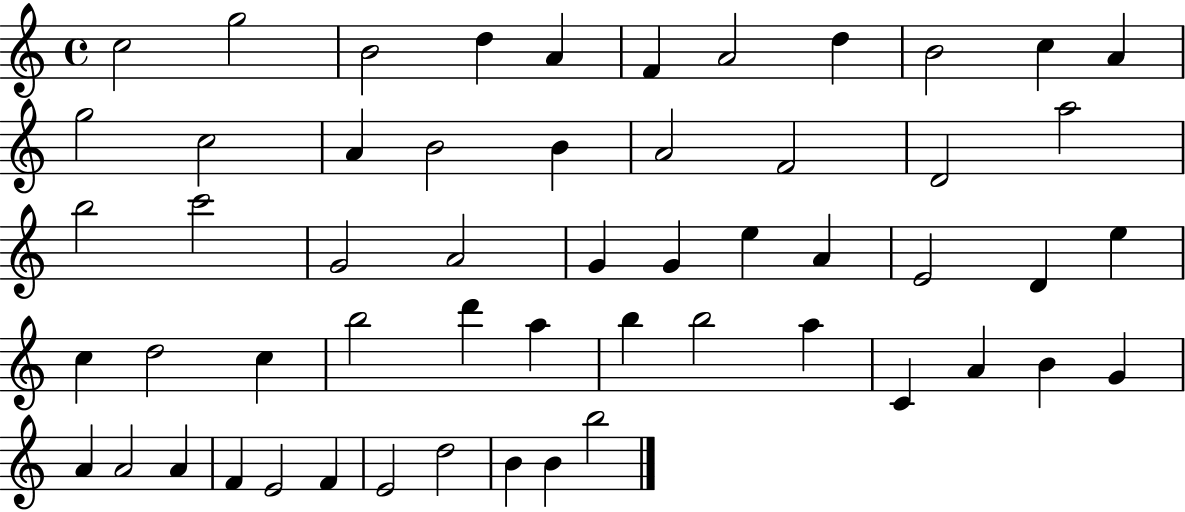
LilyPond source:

{
  \clef treble
  \time 4/4
  \defaultTimeSignature
  \key c \major
  c''2 g''2 | b'2 d''4 a'4 | f'4 a'2 d''4 | b'2 c''4 a'4 | \break g''2 c''2 | a'4 b'2 b'4 | a'2 f'2 | d'2 a''2 | \break b''2 c'''2 | g'2 a'2 | g'4 g'4 e''4 a'4 | e'2 d'4 e''4 | \break c''4 d''2 c''4 | b''2 d'''4 a''4 | b''4 b''2 a''4 | c'4 a'4 b'4 g'4 | \break a'4 a'2 a'4 | f'4 e'2 f'4 | e'2 d''2 | b'4 b'4 b''2 | \break \bar "|."
}